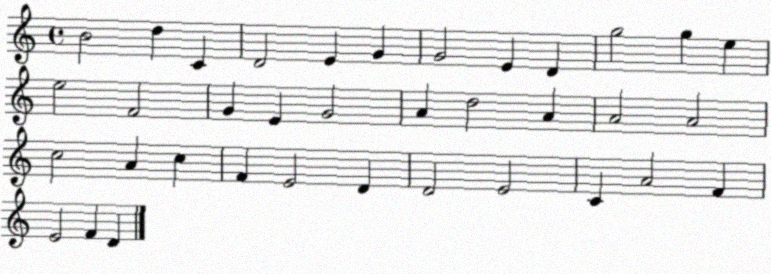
X:1
T:
M:C
L:1/8
K:C
B4 d2 C2 | D4 E2 G2 | G4 E2 D2 | g4 g2 e2 |
e4 F4 | G2 E2 G4 | A2 d4 A2 | A4 A4 |
c4 A2 c2 | F2 E4 D2 | D4 E4 | C2 A4 F2 |
E4 F2 D2 |]